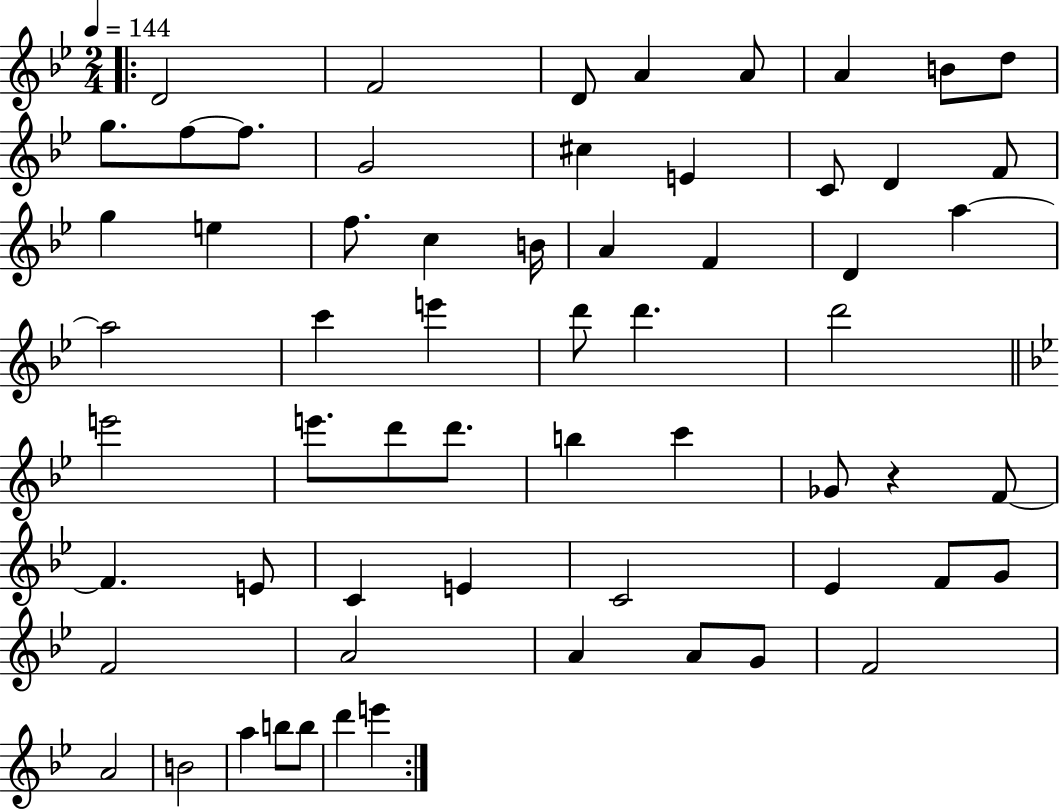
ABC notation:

X:1
T:
M:2/4
L:1/8
Q:1/4=144
K:Bb
|: D4 | F4 | D A2 A | A2 =B d |
g3/2 f- f3/2 | G4 | ^c2 =E2 | C D2 F |
g2 =e2 | f3/2 c2 =B/2 | A2 F2 | D2 a2- |
a4 | c'2 =e'2 | d' d'3 | d'4 ||
K:Gm
=e'4 | =e'3/2 d' d'3/2 | =b2 c'2 | _G z2 F- |
F3 =E | C2 =E2 | C4 | E2 F G |
F4 | A4 | A2 A G | F4 |
A4 | =B4 | a2 =b =b | d'2 =e'2 :|